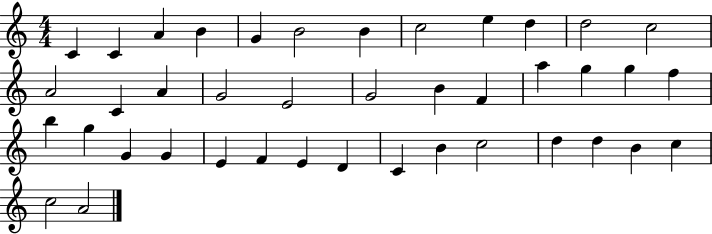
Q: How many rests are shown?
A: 0